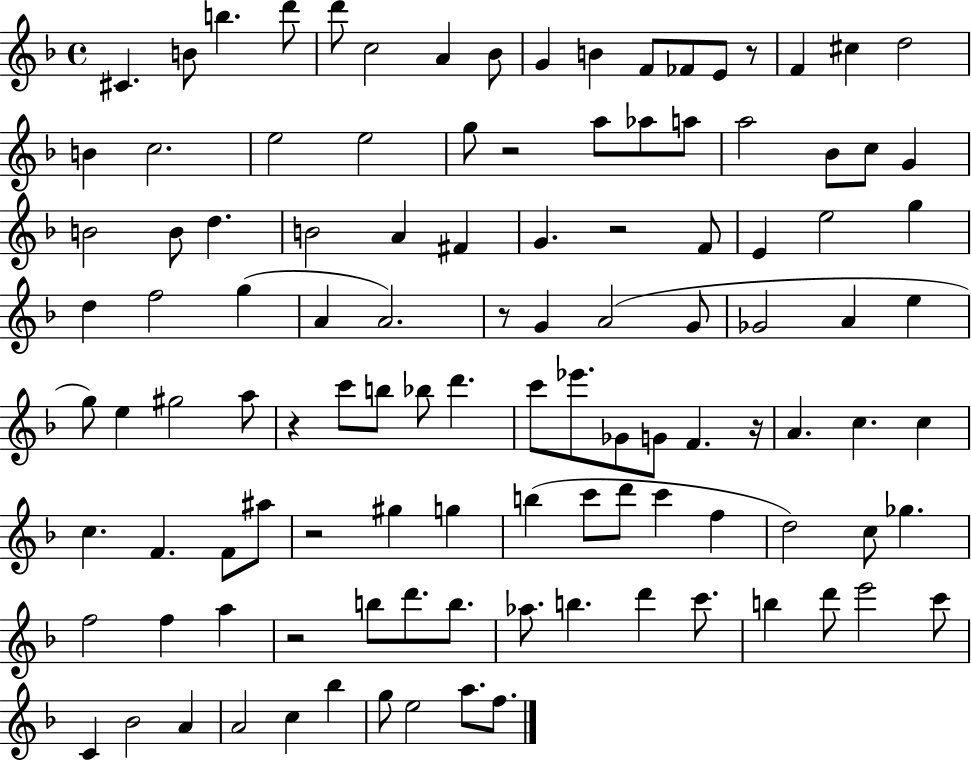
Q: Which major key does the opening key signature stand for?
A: F major